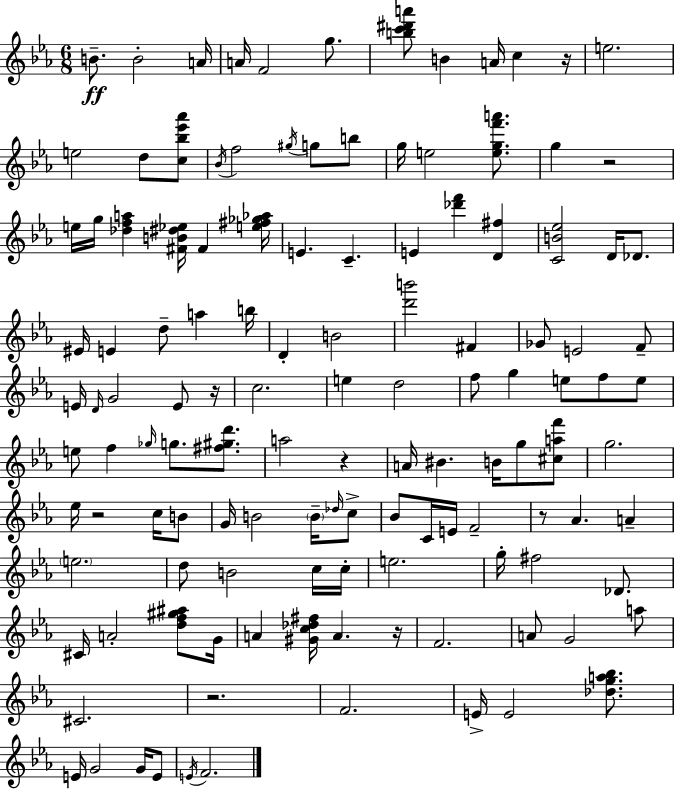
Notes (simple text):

B4/e. B4/h A4/s A4/s F4/h G5/e. [B5,C6,D#6,A6]/e B4/q A4/s C5/q R/s E5/h. E5/h D5/e [C5,Bb5,Eb6,Ab6]/e {Bb4/s} F5/h {G#5/s} G5/e B5/e G5/s E5/h [E5,G5,F6,A6]/e. G5/q R/h E5/s G5/s [Db5,F5,A5]/q [F#4,B4,D#5,Eb5]/s F#4/q [E5,F#5,Gb5,Ab5]/s E4/q. C4/q. E4/q [Db6,F6]/q [D4,F#5]/q [C4,B4,Eb5]/h D4/s Db4/e. E#4/s E4/q D5/e A5/q B5/s D4/q B4/h [D6,B6]/h F#4/q Gb4/e E4/h F4/e E4/s {D4/s} G4/h E4/e R/s C5/h. E5/q D5/h F5/e G5/q E5/e F5/e E5/e E5/e F5/q {Gb5/s} G5/e. [F#5,G#5,D6]/e. A5/h R/q A4/s B#4/q. B4/s G5/e [C#5,A5,F6]/e G5/h. Eb5/s R/h C5/s B4/e G4/s B4/h B4/s {Db5/s} C5/e Bb4/e C4/s E4/s F4/h R/e Ab4/q. A4/q E5/h. D5/e B4/h C5/s C5/s E5/h. G5/s F#5/h Db4/e. C#4/s A4/h [D5,F5,G#5,A#5]/e G4/s A4/q [G#4,C5,Db5,F#5]/s A4/q. R/s F4/h. A4/e G4/h A5/e C#4/h. R/h. F4/h. E4/s E4/h [Db5,G5,A5,Bb5]/e. E4/s G4/h G4/s E4/e {E4/s} F4/h.